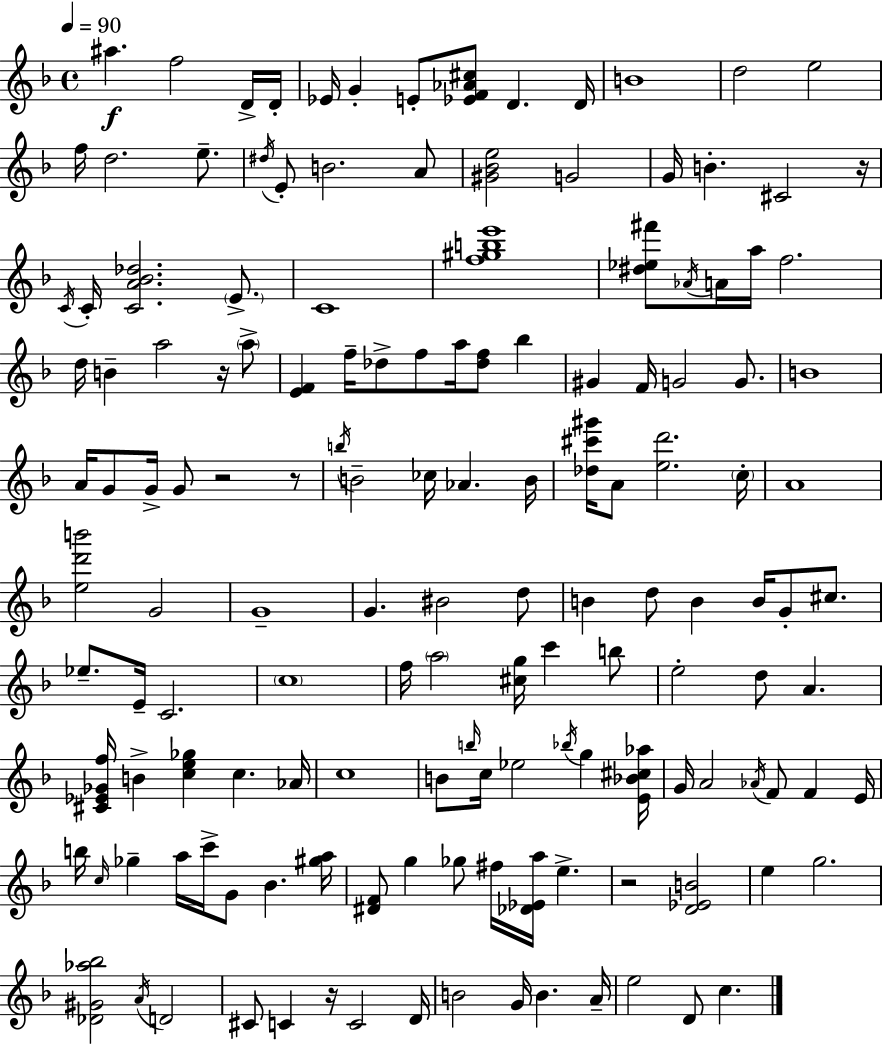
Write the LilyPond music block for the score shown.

{
  \clef treble
  \time 4/4
  \defaultTimeSignature
  \key d \minor
  \tempo 4 = 90
  ais''4.\f f''2 d'16-> d'16-. | ees'16 g'4-. e'8-. <ees' f' aes' cis''>8 d'4. d'16 | b'1 | d''2 e''2 | \break f''16 d''2. e''8.-- | \acciaccatura { dis''16 } e'8-. b'2. a'8 | <gis' bes' e''>2 g'2 | g'16 b'4.-. cis'2 r16 | \break \acciaccatura { c'16 } c'16-. <c' a' bes' des''>2. \parenthesize e'8.-> | c'1 | <f'' gis'' b'' e'''>1 | <dis'' ees'' fis'''>8 \acciaccatura { aes'16 } a'16 a''16 f''2. | \break d''16 b'4-- a''2 r16 \parenthesize a''8-> | <e' f'>4 f''16-- des''8-> f''8 a''16 <des'' f''>8 bes''4 | gis'4 f'16 g'2 g'8. | b'1 | \break a'16 g'8 g'16-> g'8 r2 r8 | \acciaccatura { b''16 } b'2-- ces''16 aes'4. b'16 | <des'' cis''' gis'''>16 a'8 <e'' d'''>2. \parenthesize c''16-. | a'1 | \break <e'' d''' b'''>2 g'2 | g'1-- | g'4. bis'2 d''8 | b'4 d''8 b'4 b'16 g'8-. cis''8. | \break ees''8.-- e'16-- c'2. | \parenthesize c''1 | f''16 \parenthesize a''2 <cis'' g''>16 c'''4 b''8 | e''2-. d''8 a'4. | \break <cis' ees' ges' f''>16 b'4-> <c'' e'' ges''>4 c''4. aes'16 | c''1 | b'8 \grace { b''16 } c''16 ees''2 \acciaccatura { bes''16 } g''4 <e' bes' cis'' aes''>16 | g'16 a'2 \acciaccatura { aes'16 } f'8 f'4 e'16 | \break b''16 \grace { c''16 } ges''4-- a''16 c'''16-> g'8 bes'4. <gis'' a''>16 | <dis' f'>8 g''4 ges''8 fis''16 <des' ees' a''>16 e''4.-> | r2 <d' ees' b'>2 | e''4 g''2. | \break <des' gis' aes'' bes''>2 \acciaccatura { a'16 } d'2 | cis'8 c'4 r16 c'2 d'16 | b'2 g'16 b'4. a'16-- | e''2 d'8 c''4. | \break \bar "|."
}